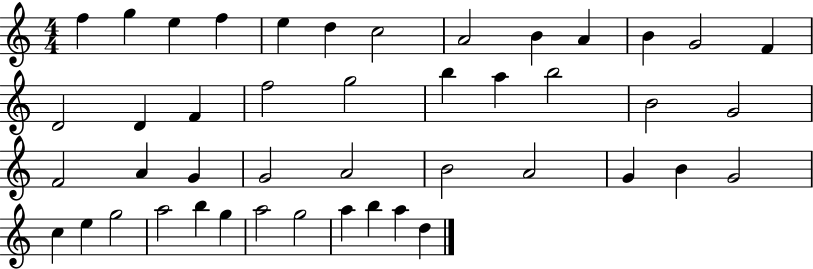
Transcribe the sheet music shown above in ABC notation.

X:1
T:
M:4/4
L:1/8
K:C
f2 g2 e2 f2 | e2 d2 c4 | A4 B2 A2 | B2 G4 F2 |
D4 D2 F2 | f4 g4 | b2 a2 b4 | B4 G4 |
F4 A2 G2 | G4 A4 | B4 A4 | G2 B2 G4 |
c2 e2 g4 | a4 b2 g2 | a4 g4 | a2 b2 a2 d2 |]